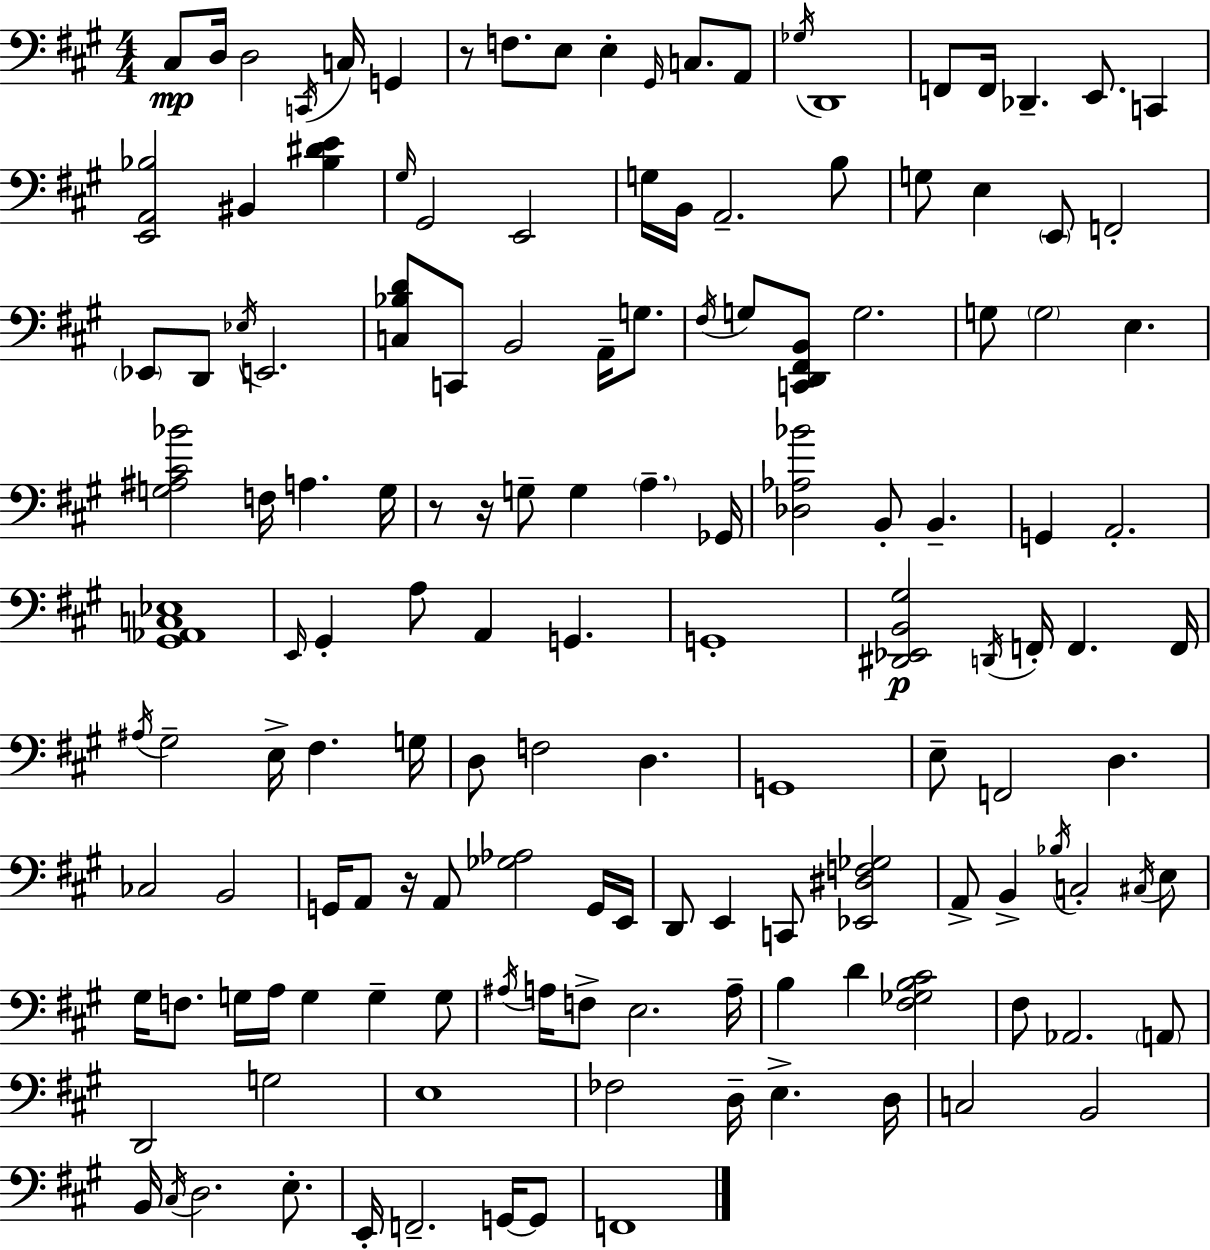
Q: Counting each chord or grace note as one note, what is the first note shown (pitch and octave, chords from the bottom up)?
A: C#3